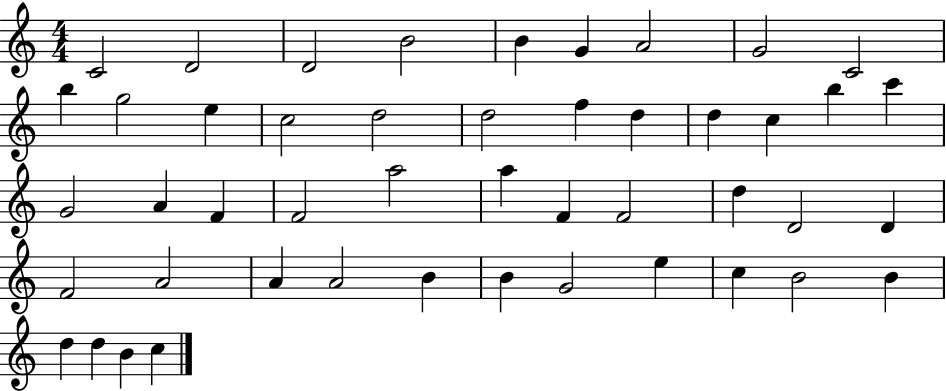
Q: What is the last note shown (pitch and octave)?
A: C5